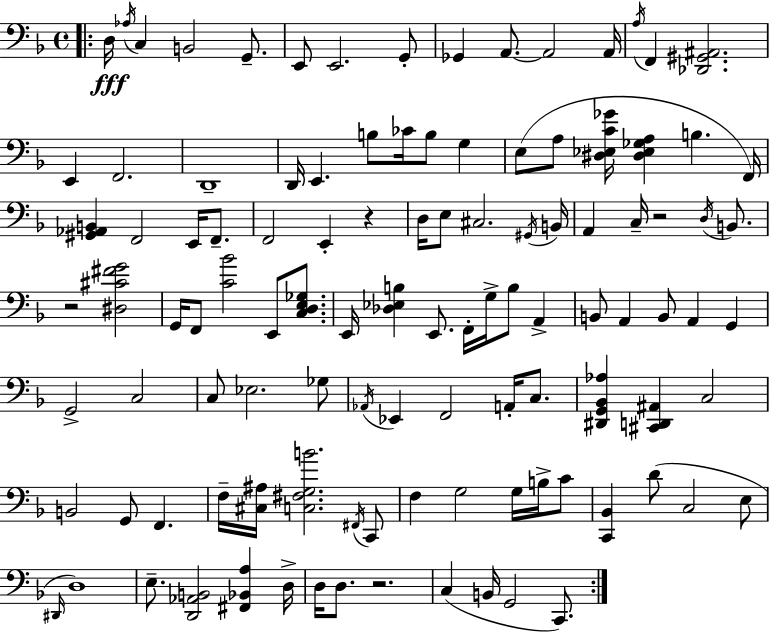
D3/s {Ab3/s} C3/q B2/h G2/e. E2/e E2/h. G2/e Gb2/q A2/e. A2/h A2/s {A3/s} F2/q [Db2,G#2,A#2]/h. E2/q F2/h. D2/w D2/s E2/q. B3/e Cb4/s B3/e G3/q E3/e A3/e [D#3,Eb3,C4,Gb4]/s [D#3,Eb3,Gb3,A3]/q B3/q. F2/s [G#2,Ab2,B2]/q F2/h E2/s F2/e. F2/h E2/q R/q D3/s E3/e C#3/h. {G#2/s} B2/s A2/q C3/s R/h {D3/s} B2/e. R/h [D#3,C#4,F#4,G4]/h G2/s F2/e [C4,Bb4]/h E2/e [C3,D3,E3,Gb3]/e. E2/s [Db3,Eb3,B3]/q E2/e. F2/s G3/s B3/e A2/q B2/e A2/q B2/e A2/q G2/q G2/h C3/h C3/e Eb3/h. Gb3/e {Ab2/s} Eb2/q F2/h A2/s C3/e. [D#2,G2,Bb2,Ab3]/q [C#2,D2,A#2]/q C3/h B2/h G2/e F2/q. F3/s [C#3,A#3]/s [C3,F#3,G3,B4]/h. {F#2/s} C2/e F3/q G3/h G3/s B3/s C4/e [C2,Bb2]/q D4/e C3/h E3/e {D#2/s} D3/w E3/e. [D2,Ab2,B2]/h [F#2,Bb2,A3]/q D3/s D3/s D3/e. R/h. C3/q B2/s G2/h C2/e.